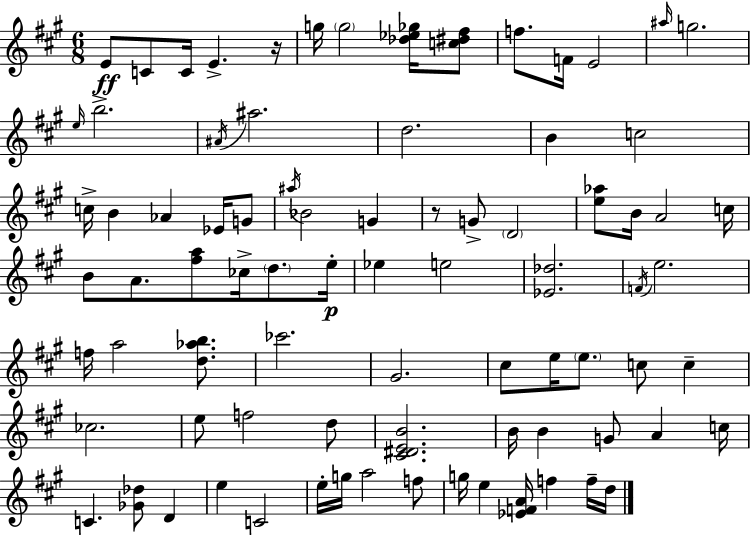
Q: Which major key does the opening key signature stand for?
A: A major